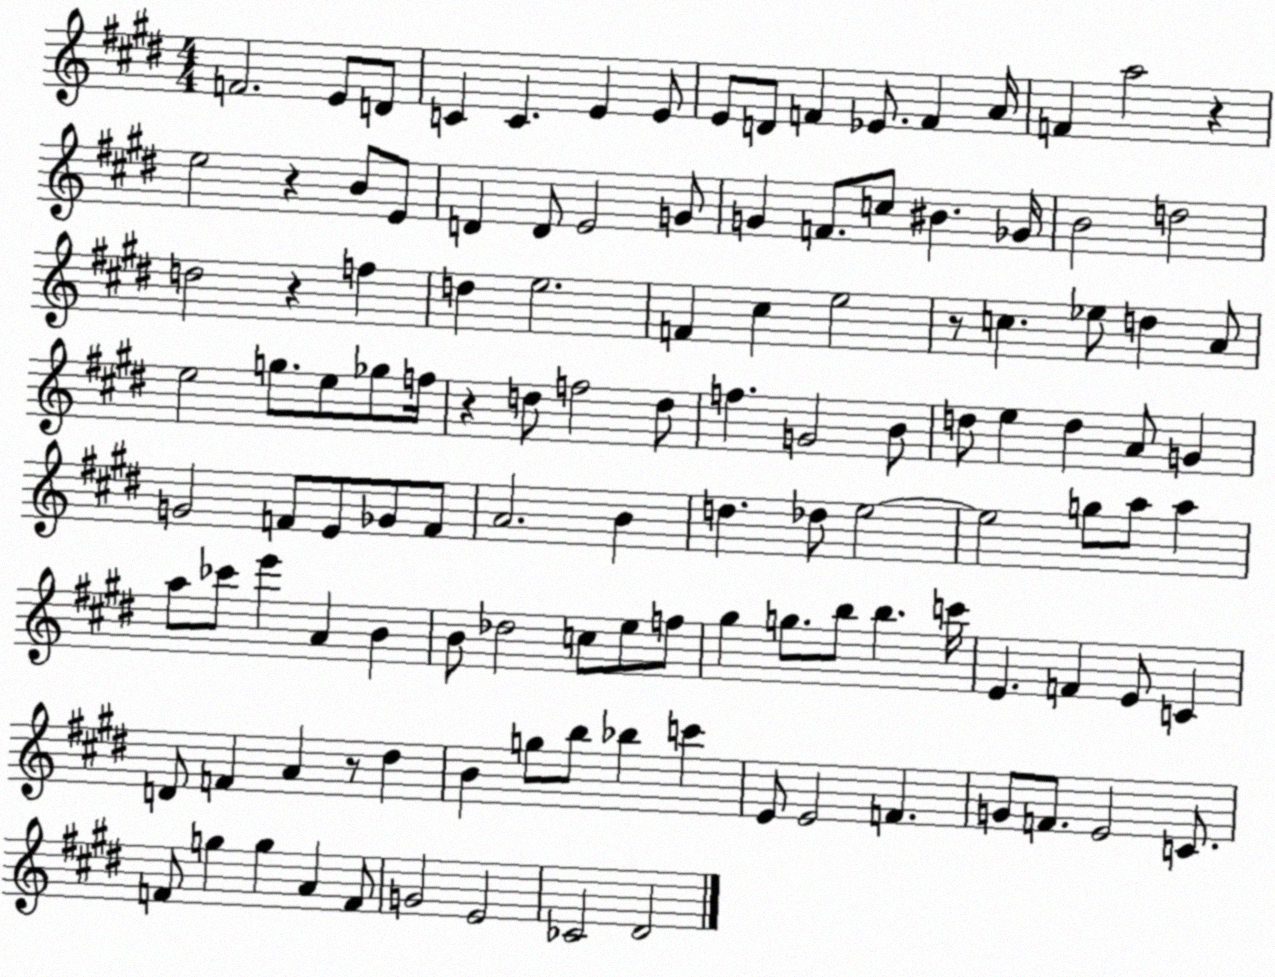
X:1
T:
M:4/4
L:1/8
K:E
=F6 E =D | =C2 =C3 E2 E | E =D =F2 _E3/2 =F2 A/2 | =F2 a4 z2 |
e4 z2 B E | =D2 =D E4 =G | =G2 =F3/2 =c ^B3 _G/2 | B4 =d4 |
=d4 z2 =f2 | =d2 e6 | =F2 c2 e4 | z =c3 _e =d2 A |
e4 =g3/2 e _g =f/2 | z2 =d =f4 =d | =f3 =G4 B | =d e2 =d2 A =G2 |
=G4 =F E _G =F | A6 B2 | =d3 _d e4- | e4 =g a a2 |
a _c' e'2 A2 B2 | B _d4 =c e =f | g2 =g3/2 b b3 =c'/2 | E3 =F2 E =C2 |
=D =F2 A2 z ^d2 | B2 =g b _b2 =c'2 | E E4 =F3 | =G =F3/2 E4 =C3/2 |
=F =g2 =g2 A2 =F | =G4 E4 | _C4 D4 |]